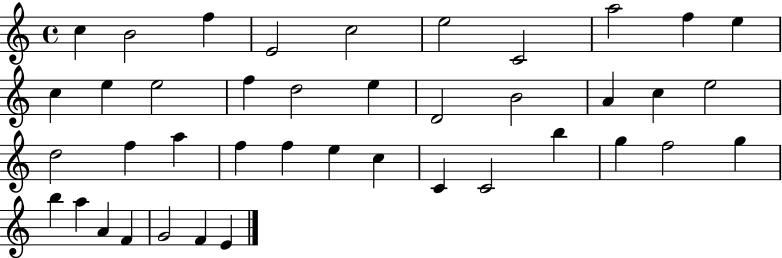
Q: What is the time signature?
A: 4/4